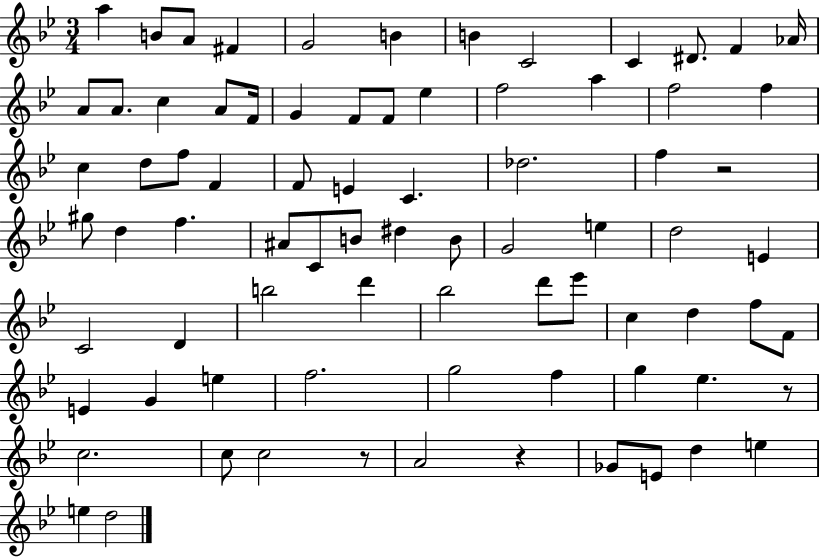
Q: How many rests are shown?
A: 4